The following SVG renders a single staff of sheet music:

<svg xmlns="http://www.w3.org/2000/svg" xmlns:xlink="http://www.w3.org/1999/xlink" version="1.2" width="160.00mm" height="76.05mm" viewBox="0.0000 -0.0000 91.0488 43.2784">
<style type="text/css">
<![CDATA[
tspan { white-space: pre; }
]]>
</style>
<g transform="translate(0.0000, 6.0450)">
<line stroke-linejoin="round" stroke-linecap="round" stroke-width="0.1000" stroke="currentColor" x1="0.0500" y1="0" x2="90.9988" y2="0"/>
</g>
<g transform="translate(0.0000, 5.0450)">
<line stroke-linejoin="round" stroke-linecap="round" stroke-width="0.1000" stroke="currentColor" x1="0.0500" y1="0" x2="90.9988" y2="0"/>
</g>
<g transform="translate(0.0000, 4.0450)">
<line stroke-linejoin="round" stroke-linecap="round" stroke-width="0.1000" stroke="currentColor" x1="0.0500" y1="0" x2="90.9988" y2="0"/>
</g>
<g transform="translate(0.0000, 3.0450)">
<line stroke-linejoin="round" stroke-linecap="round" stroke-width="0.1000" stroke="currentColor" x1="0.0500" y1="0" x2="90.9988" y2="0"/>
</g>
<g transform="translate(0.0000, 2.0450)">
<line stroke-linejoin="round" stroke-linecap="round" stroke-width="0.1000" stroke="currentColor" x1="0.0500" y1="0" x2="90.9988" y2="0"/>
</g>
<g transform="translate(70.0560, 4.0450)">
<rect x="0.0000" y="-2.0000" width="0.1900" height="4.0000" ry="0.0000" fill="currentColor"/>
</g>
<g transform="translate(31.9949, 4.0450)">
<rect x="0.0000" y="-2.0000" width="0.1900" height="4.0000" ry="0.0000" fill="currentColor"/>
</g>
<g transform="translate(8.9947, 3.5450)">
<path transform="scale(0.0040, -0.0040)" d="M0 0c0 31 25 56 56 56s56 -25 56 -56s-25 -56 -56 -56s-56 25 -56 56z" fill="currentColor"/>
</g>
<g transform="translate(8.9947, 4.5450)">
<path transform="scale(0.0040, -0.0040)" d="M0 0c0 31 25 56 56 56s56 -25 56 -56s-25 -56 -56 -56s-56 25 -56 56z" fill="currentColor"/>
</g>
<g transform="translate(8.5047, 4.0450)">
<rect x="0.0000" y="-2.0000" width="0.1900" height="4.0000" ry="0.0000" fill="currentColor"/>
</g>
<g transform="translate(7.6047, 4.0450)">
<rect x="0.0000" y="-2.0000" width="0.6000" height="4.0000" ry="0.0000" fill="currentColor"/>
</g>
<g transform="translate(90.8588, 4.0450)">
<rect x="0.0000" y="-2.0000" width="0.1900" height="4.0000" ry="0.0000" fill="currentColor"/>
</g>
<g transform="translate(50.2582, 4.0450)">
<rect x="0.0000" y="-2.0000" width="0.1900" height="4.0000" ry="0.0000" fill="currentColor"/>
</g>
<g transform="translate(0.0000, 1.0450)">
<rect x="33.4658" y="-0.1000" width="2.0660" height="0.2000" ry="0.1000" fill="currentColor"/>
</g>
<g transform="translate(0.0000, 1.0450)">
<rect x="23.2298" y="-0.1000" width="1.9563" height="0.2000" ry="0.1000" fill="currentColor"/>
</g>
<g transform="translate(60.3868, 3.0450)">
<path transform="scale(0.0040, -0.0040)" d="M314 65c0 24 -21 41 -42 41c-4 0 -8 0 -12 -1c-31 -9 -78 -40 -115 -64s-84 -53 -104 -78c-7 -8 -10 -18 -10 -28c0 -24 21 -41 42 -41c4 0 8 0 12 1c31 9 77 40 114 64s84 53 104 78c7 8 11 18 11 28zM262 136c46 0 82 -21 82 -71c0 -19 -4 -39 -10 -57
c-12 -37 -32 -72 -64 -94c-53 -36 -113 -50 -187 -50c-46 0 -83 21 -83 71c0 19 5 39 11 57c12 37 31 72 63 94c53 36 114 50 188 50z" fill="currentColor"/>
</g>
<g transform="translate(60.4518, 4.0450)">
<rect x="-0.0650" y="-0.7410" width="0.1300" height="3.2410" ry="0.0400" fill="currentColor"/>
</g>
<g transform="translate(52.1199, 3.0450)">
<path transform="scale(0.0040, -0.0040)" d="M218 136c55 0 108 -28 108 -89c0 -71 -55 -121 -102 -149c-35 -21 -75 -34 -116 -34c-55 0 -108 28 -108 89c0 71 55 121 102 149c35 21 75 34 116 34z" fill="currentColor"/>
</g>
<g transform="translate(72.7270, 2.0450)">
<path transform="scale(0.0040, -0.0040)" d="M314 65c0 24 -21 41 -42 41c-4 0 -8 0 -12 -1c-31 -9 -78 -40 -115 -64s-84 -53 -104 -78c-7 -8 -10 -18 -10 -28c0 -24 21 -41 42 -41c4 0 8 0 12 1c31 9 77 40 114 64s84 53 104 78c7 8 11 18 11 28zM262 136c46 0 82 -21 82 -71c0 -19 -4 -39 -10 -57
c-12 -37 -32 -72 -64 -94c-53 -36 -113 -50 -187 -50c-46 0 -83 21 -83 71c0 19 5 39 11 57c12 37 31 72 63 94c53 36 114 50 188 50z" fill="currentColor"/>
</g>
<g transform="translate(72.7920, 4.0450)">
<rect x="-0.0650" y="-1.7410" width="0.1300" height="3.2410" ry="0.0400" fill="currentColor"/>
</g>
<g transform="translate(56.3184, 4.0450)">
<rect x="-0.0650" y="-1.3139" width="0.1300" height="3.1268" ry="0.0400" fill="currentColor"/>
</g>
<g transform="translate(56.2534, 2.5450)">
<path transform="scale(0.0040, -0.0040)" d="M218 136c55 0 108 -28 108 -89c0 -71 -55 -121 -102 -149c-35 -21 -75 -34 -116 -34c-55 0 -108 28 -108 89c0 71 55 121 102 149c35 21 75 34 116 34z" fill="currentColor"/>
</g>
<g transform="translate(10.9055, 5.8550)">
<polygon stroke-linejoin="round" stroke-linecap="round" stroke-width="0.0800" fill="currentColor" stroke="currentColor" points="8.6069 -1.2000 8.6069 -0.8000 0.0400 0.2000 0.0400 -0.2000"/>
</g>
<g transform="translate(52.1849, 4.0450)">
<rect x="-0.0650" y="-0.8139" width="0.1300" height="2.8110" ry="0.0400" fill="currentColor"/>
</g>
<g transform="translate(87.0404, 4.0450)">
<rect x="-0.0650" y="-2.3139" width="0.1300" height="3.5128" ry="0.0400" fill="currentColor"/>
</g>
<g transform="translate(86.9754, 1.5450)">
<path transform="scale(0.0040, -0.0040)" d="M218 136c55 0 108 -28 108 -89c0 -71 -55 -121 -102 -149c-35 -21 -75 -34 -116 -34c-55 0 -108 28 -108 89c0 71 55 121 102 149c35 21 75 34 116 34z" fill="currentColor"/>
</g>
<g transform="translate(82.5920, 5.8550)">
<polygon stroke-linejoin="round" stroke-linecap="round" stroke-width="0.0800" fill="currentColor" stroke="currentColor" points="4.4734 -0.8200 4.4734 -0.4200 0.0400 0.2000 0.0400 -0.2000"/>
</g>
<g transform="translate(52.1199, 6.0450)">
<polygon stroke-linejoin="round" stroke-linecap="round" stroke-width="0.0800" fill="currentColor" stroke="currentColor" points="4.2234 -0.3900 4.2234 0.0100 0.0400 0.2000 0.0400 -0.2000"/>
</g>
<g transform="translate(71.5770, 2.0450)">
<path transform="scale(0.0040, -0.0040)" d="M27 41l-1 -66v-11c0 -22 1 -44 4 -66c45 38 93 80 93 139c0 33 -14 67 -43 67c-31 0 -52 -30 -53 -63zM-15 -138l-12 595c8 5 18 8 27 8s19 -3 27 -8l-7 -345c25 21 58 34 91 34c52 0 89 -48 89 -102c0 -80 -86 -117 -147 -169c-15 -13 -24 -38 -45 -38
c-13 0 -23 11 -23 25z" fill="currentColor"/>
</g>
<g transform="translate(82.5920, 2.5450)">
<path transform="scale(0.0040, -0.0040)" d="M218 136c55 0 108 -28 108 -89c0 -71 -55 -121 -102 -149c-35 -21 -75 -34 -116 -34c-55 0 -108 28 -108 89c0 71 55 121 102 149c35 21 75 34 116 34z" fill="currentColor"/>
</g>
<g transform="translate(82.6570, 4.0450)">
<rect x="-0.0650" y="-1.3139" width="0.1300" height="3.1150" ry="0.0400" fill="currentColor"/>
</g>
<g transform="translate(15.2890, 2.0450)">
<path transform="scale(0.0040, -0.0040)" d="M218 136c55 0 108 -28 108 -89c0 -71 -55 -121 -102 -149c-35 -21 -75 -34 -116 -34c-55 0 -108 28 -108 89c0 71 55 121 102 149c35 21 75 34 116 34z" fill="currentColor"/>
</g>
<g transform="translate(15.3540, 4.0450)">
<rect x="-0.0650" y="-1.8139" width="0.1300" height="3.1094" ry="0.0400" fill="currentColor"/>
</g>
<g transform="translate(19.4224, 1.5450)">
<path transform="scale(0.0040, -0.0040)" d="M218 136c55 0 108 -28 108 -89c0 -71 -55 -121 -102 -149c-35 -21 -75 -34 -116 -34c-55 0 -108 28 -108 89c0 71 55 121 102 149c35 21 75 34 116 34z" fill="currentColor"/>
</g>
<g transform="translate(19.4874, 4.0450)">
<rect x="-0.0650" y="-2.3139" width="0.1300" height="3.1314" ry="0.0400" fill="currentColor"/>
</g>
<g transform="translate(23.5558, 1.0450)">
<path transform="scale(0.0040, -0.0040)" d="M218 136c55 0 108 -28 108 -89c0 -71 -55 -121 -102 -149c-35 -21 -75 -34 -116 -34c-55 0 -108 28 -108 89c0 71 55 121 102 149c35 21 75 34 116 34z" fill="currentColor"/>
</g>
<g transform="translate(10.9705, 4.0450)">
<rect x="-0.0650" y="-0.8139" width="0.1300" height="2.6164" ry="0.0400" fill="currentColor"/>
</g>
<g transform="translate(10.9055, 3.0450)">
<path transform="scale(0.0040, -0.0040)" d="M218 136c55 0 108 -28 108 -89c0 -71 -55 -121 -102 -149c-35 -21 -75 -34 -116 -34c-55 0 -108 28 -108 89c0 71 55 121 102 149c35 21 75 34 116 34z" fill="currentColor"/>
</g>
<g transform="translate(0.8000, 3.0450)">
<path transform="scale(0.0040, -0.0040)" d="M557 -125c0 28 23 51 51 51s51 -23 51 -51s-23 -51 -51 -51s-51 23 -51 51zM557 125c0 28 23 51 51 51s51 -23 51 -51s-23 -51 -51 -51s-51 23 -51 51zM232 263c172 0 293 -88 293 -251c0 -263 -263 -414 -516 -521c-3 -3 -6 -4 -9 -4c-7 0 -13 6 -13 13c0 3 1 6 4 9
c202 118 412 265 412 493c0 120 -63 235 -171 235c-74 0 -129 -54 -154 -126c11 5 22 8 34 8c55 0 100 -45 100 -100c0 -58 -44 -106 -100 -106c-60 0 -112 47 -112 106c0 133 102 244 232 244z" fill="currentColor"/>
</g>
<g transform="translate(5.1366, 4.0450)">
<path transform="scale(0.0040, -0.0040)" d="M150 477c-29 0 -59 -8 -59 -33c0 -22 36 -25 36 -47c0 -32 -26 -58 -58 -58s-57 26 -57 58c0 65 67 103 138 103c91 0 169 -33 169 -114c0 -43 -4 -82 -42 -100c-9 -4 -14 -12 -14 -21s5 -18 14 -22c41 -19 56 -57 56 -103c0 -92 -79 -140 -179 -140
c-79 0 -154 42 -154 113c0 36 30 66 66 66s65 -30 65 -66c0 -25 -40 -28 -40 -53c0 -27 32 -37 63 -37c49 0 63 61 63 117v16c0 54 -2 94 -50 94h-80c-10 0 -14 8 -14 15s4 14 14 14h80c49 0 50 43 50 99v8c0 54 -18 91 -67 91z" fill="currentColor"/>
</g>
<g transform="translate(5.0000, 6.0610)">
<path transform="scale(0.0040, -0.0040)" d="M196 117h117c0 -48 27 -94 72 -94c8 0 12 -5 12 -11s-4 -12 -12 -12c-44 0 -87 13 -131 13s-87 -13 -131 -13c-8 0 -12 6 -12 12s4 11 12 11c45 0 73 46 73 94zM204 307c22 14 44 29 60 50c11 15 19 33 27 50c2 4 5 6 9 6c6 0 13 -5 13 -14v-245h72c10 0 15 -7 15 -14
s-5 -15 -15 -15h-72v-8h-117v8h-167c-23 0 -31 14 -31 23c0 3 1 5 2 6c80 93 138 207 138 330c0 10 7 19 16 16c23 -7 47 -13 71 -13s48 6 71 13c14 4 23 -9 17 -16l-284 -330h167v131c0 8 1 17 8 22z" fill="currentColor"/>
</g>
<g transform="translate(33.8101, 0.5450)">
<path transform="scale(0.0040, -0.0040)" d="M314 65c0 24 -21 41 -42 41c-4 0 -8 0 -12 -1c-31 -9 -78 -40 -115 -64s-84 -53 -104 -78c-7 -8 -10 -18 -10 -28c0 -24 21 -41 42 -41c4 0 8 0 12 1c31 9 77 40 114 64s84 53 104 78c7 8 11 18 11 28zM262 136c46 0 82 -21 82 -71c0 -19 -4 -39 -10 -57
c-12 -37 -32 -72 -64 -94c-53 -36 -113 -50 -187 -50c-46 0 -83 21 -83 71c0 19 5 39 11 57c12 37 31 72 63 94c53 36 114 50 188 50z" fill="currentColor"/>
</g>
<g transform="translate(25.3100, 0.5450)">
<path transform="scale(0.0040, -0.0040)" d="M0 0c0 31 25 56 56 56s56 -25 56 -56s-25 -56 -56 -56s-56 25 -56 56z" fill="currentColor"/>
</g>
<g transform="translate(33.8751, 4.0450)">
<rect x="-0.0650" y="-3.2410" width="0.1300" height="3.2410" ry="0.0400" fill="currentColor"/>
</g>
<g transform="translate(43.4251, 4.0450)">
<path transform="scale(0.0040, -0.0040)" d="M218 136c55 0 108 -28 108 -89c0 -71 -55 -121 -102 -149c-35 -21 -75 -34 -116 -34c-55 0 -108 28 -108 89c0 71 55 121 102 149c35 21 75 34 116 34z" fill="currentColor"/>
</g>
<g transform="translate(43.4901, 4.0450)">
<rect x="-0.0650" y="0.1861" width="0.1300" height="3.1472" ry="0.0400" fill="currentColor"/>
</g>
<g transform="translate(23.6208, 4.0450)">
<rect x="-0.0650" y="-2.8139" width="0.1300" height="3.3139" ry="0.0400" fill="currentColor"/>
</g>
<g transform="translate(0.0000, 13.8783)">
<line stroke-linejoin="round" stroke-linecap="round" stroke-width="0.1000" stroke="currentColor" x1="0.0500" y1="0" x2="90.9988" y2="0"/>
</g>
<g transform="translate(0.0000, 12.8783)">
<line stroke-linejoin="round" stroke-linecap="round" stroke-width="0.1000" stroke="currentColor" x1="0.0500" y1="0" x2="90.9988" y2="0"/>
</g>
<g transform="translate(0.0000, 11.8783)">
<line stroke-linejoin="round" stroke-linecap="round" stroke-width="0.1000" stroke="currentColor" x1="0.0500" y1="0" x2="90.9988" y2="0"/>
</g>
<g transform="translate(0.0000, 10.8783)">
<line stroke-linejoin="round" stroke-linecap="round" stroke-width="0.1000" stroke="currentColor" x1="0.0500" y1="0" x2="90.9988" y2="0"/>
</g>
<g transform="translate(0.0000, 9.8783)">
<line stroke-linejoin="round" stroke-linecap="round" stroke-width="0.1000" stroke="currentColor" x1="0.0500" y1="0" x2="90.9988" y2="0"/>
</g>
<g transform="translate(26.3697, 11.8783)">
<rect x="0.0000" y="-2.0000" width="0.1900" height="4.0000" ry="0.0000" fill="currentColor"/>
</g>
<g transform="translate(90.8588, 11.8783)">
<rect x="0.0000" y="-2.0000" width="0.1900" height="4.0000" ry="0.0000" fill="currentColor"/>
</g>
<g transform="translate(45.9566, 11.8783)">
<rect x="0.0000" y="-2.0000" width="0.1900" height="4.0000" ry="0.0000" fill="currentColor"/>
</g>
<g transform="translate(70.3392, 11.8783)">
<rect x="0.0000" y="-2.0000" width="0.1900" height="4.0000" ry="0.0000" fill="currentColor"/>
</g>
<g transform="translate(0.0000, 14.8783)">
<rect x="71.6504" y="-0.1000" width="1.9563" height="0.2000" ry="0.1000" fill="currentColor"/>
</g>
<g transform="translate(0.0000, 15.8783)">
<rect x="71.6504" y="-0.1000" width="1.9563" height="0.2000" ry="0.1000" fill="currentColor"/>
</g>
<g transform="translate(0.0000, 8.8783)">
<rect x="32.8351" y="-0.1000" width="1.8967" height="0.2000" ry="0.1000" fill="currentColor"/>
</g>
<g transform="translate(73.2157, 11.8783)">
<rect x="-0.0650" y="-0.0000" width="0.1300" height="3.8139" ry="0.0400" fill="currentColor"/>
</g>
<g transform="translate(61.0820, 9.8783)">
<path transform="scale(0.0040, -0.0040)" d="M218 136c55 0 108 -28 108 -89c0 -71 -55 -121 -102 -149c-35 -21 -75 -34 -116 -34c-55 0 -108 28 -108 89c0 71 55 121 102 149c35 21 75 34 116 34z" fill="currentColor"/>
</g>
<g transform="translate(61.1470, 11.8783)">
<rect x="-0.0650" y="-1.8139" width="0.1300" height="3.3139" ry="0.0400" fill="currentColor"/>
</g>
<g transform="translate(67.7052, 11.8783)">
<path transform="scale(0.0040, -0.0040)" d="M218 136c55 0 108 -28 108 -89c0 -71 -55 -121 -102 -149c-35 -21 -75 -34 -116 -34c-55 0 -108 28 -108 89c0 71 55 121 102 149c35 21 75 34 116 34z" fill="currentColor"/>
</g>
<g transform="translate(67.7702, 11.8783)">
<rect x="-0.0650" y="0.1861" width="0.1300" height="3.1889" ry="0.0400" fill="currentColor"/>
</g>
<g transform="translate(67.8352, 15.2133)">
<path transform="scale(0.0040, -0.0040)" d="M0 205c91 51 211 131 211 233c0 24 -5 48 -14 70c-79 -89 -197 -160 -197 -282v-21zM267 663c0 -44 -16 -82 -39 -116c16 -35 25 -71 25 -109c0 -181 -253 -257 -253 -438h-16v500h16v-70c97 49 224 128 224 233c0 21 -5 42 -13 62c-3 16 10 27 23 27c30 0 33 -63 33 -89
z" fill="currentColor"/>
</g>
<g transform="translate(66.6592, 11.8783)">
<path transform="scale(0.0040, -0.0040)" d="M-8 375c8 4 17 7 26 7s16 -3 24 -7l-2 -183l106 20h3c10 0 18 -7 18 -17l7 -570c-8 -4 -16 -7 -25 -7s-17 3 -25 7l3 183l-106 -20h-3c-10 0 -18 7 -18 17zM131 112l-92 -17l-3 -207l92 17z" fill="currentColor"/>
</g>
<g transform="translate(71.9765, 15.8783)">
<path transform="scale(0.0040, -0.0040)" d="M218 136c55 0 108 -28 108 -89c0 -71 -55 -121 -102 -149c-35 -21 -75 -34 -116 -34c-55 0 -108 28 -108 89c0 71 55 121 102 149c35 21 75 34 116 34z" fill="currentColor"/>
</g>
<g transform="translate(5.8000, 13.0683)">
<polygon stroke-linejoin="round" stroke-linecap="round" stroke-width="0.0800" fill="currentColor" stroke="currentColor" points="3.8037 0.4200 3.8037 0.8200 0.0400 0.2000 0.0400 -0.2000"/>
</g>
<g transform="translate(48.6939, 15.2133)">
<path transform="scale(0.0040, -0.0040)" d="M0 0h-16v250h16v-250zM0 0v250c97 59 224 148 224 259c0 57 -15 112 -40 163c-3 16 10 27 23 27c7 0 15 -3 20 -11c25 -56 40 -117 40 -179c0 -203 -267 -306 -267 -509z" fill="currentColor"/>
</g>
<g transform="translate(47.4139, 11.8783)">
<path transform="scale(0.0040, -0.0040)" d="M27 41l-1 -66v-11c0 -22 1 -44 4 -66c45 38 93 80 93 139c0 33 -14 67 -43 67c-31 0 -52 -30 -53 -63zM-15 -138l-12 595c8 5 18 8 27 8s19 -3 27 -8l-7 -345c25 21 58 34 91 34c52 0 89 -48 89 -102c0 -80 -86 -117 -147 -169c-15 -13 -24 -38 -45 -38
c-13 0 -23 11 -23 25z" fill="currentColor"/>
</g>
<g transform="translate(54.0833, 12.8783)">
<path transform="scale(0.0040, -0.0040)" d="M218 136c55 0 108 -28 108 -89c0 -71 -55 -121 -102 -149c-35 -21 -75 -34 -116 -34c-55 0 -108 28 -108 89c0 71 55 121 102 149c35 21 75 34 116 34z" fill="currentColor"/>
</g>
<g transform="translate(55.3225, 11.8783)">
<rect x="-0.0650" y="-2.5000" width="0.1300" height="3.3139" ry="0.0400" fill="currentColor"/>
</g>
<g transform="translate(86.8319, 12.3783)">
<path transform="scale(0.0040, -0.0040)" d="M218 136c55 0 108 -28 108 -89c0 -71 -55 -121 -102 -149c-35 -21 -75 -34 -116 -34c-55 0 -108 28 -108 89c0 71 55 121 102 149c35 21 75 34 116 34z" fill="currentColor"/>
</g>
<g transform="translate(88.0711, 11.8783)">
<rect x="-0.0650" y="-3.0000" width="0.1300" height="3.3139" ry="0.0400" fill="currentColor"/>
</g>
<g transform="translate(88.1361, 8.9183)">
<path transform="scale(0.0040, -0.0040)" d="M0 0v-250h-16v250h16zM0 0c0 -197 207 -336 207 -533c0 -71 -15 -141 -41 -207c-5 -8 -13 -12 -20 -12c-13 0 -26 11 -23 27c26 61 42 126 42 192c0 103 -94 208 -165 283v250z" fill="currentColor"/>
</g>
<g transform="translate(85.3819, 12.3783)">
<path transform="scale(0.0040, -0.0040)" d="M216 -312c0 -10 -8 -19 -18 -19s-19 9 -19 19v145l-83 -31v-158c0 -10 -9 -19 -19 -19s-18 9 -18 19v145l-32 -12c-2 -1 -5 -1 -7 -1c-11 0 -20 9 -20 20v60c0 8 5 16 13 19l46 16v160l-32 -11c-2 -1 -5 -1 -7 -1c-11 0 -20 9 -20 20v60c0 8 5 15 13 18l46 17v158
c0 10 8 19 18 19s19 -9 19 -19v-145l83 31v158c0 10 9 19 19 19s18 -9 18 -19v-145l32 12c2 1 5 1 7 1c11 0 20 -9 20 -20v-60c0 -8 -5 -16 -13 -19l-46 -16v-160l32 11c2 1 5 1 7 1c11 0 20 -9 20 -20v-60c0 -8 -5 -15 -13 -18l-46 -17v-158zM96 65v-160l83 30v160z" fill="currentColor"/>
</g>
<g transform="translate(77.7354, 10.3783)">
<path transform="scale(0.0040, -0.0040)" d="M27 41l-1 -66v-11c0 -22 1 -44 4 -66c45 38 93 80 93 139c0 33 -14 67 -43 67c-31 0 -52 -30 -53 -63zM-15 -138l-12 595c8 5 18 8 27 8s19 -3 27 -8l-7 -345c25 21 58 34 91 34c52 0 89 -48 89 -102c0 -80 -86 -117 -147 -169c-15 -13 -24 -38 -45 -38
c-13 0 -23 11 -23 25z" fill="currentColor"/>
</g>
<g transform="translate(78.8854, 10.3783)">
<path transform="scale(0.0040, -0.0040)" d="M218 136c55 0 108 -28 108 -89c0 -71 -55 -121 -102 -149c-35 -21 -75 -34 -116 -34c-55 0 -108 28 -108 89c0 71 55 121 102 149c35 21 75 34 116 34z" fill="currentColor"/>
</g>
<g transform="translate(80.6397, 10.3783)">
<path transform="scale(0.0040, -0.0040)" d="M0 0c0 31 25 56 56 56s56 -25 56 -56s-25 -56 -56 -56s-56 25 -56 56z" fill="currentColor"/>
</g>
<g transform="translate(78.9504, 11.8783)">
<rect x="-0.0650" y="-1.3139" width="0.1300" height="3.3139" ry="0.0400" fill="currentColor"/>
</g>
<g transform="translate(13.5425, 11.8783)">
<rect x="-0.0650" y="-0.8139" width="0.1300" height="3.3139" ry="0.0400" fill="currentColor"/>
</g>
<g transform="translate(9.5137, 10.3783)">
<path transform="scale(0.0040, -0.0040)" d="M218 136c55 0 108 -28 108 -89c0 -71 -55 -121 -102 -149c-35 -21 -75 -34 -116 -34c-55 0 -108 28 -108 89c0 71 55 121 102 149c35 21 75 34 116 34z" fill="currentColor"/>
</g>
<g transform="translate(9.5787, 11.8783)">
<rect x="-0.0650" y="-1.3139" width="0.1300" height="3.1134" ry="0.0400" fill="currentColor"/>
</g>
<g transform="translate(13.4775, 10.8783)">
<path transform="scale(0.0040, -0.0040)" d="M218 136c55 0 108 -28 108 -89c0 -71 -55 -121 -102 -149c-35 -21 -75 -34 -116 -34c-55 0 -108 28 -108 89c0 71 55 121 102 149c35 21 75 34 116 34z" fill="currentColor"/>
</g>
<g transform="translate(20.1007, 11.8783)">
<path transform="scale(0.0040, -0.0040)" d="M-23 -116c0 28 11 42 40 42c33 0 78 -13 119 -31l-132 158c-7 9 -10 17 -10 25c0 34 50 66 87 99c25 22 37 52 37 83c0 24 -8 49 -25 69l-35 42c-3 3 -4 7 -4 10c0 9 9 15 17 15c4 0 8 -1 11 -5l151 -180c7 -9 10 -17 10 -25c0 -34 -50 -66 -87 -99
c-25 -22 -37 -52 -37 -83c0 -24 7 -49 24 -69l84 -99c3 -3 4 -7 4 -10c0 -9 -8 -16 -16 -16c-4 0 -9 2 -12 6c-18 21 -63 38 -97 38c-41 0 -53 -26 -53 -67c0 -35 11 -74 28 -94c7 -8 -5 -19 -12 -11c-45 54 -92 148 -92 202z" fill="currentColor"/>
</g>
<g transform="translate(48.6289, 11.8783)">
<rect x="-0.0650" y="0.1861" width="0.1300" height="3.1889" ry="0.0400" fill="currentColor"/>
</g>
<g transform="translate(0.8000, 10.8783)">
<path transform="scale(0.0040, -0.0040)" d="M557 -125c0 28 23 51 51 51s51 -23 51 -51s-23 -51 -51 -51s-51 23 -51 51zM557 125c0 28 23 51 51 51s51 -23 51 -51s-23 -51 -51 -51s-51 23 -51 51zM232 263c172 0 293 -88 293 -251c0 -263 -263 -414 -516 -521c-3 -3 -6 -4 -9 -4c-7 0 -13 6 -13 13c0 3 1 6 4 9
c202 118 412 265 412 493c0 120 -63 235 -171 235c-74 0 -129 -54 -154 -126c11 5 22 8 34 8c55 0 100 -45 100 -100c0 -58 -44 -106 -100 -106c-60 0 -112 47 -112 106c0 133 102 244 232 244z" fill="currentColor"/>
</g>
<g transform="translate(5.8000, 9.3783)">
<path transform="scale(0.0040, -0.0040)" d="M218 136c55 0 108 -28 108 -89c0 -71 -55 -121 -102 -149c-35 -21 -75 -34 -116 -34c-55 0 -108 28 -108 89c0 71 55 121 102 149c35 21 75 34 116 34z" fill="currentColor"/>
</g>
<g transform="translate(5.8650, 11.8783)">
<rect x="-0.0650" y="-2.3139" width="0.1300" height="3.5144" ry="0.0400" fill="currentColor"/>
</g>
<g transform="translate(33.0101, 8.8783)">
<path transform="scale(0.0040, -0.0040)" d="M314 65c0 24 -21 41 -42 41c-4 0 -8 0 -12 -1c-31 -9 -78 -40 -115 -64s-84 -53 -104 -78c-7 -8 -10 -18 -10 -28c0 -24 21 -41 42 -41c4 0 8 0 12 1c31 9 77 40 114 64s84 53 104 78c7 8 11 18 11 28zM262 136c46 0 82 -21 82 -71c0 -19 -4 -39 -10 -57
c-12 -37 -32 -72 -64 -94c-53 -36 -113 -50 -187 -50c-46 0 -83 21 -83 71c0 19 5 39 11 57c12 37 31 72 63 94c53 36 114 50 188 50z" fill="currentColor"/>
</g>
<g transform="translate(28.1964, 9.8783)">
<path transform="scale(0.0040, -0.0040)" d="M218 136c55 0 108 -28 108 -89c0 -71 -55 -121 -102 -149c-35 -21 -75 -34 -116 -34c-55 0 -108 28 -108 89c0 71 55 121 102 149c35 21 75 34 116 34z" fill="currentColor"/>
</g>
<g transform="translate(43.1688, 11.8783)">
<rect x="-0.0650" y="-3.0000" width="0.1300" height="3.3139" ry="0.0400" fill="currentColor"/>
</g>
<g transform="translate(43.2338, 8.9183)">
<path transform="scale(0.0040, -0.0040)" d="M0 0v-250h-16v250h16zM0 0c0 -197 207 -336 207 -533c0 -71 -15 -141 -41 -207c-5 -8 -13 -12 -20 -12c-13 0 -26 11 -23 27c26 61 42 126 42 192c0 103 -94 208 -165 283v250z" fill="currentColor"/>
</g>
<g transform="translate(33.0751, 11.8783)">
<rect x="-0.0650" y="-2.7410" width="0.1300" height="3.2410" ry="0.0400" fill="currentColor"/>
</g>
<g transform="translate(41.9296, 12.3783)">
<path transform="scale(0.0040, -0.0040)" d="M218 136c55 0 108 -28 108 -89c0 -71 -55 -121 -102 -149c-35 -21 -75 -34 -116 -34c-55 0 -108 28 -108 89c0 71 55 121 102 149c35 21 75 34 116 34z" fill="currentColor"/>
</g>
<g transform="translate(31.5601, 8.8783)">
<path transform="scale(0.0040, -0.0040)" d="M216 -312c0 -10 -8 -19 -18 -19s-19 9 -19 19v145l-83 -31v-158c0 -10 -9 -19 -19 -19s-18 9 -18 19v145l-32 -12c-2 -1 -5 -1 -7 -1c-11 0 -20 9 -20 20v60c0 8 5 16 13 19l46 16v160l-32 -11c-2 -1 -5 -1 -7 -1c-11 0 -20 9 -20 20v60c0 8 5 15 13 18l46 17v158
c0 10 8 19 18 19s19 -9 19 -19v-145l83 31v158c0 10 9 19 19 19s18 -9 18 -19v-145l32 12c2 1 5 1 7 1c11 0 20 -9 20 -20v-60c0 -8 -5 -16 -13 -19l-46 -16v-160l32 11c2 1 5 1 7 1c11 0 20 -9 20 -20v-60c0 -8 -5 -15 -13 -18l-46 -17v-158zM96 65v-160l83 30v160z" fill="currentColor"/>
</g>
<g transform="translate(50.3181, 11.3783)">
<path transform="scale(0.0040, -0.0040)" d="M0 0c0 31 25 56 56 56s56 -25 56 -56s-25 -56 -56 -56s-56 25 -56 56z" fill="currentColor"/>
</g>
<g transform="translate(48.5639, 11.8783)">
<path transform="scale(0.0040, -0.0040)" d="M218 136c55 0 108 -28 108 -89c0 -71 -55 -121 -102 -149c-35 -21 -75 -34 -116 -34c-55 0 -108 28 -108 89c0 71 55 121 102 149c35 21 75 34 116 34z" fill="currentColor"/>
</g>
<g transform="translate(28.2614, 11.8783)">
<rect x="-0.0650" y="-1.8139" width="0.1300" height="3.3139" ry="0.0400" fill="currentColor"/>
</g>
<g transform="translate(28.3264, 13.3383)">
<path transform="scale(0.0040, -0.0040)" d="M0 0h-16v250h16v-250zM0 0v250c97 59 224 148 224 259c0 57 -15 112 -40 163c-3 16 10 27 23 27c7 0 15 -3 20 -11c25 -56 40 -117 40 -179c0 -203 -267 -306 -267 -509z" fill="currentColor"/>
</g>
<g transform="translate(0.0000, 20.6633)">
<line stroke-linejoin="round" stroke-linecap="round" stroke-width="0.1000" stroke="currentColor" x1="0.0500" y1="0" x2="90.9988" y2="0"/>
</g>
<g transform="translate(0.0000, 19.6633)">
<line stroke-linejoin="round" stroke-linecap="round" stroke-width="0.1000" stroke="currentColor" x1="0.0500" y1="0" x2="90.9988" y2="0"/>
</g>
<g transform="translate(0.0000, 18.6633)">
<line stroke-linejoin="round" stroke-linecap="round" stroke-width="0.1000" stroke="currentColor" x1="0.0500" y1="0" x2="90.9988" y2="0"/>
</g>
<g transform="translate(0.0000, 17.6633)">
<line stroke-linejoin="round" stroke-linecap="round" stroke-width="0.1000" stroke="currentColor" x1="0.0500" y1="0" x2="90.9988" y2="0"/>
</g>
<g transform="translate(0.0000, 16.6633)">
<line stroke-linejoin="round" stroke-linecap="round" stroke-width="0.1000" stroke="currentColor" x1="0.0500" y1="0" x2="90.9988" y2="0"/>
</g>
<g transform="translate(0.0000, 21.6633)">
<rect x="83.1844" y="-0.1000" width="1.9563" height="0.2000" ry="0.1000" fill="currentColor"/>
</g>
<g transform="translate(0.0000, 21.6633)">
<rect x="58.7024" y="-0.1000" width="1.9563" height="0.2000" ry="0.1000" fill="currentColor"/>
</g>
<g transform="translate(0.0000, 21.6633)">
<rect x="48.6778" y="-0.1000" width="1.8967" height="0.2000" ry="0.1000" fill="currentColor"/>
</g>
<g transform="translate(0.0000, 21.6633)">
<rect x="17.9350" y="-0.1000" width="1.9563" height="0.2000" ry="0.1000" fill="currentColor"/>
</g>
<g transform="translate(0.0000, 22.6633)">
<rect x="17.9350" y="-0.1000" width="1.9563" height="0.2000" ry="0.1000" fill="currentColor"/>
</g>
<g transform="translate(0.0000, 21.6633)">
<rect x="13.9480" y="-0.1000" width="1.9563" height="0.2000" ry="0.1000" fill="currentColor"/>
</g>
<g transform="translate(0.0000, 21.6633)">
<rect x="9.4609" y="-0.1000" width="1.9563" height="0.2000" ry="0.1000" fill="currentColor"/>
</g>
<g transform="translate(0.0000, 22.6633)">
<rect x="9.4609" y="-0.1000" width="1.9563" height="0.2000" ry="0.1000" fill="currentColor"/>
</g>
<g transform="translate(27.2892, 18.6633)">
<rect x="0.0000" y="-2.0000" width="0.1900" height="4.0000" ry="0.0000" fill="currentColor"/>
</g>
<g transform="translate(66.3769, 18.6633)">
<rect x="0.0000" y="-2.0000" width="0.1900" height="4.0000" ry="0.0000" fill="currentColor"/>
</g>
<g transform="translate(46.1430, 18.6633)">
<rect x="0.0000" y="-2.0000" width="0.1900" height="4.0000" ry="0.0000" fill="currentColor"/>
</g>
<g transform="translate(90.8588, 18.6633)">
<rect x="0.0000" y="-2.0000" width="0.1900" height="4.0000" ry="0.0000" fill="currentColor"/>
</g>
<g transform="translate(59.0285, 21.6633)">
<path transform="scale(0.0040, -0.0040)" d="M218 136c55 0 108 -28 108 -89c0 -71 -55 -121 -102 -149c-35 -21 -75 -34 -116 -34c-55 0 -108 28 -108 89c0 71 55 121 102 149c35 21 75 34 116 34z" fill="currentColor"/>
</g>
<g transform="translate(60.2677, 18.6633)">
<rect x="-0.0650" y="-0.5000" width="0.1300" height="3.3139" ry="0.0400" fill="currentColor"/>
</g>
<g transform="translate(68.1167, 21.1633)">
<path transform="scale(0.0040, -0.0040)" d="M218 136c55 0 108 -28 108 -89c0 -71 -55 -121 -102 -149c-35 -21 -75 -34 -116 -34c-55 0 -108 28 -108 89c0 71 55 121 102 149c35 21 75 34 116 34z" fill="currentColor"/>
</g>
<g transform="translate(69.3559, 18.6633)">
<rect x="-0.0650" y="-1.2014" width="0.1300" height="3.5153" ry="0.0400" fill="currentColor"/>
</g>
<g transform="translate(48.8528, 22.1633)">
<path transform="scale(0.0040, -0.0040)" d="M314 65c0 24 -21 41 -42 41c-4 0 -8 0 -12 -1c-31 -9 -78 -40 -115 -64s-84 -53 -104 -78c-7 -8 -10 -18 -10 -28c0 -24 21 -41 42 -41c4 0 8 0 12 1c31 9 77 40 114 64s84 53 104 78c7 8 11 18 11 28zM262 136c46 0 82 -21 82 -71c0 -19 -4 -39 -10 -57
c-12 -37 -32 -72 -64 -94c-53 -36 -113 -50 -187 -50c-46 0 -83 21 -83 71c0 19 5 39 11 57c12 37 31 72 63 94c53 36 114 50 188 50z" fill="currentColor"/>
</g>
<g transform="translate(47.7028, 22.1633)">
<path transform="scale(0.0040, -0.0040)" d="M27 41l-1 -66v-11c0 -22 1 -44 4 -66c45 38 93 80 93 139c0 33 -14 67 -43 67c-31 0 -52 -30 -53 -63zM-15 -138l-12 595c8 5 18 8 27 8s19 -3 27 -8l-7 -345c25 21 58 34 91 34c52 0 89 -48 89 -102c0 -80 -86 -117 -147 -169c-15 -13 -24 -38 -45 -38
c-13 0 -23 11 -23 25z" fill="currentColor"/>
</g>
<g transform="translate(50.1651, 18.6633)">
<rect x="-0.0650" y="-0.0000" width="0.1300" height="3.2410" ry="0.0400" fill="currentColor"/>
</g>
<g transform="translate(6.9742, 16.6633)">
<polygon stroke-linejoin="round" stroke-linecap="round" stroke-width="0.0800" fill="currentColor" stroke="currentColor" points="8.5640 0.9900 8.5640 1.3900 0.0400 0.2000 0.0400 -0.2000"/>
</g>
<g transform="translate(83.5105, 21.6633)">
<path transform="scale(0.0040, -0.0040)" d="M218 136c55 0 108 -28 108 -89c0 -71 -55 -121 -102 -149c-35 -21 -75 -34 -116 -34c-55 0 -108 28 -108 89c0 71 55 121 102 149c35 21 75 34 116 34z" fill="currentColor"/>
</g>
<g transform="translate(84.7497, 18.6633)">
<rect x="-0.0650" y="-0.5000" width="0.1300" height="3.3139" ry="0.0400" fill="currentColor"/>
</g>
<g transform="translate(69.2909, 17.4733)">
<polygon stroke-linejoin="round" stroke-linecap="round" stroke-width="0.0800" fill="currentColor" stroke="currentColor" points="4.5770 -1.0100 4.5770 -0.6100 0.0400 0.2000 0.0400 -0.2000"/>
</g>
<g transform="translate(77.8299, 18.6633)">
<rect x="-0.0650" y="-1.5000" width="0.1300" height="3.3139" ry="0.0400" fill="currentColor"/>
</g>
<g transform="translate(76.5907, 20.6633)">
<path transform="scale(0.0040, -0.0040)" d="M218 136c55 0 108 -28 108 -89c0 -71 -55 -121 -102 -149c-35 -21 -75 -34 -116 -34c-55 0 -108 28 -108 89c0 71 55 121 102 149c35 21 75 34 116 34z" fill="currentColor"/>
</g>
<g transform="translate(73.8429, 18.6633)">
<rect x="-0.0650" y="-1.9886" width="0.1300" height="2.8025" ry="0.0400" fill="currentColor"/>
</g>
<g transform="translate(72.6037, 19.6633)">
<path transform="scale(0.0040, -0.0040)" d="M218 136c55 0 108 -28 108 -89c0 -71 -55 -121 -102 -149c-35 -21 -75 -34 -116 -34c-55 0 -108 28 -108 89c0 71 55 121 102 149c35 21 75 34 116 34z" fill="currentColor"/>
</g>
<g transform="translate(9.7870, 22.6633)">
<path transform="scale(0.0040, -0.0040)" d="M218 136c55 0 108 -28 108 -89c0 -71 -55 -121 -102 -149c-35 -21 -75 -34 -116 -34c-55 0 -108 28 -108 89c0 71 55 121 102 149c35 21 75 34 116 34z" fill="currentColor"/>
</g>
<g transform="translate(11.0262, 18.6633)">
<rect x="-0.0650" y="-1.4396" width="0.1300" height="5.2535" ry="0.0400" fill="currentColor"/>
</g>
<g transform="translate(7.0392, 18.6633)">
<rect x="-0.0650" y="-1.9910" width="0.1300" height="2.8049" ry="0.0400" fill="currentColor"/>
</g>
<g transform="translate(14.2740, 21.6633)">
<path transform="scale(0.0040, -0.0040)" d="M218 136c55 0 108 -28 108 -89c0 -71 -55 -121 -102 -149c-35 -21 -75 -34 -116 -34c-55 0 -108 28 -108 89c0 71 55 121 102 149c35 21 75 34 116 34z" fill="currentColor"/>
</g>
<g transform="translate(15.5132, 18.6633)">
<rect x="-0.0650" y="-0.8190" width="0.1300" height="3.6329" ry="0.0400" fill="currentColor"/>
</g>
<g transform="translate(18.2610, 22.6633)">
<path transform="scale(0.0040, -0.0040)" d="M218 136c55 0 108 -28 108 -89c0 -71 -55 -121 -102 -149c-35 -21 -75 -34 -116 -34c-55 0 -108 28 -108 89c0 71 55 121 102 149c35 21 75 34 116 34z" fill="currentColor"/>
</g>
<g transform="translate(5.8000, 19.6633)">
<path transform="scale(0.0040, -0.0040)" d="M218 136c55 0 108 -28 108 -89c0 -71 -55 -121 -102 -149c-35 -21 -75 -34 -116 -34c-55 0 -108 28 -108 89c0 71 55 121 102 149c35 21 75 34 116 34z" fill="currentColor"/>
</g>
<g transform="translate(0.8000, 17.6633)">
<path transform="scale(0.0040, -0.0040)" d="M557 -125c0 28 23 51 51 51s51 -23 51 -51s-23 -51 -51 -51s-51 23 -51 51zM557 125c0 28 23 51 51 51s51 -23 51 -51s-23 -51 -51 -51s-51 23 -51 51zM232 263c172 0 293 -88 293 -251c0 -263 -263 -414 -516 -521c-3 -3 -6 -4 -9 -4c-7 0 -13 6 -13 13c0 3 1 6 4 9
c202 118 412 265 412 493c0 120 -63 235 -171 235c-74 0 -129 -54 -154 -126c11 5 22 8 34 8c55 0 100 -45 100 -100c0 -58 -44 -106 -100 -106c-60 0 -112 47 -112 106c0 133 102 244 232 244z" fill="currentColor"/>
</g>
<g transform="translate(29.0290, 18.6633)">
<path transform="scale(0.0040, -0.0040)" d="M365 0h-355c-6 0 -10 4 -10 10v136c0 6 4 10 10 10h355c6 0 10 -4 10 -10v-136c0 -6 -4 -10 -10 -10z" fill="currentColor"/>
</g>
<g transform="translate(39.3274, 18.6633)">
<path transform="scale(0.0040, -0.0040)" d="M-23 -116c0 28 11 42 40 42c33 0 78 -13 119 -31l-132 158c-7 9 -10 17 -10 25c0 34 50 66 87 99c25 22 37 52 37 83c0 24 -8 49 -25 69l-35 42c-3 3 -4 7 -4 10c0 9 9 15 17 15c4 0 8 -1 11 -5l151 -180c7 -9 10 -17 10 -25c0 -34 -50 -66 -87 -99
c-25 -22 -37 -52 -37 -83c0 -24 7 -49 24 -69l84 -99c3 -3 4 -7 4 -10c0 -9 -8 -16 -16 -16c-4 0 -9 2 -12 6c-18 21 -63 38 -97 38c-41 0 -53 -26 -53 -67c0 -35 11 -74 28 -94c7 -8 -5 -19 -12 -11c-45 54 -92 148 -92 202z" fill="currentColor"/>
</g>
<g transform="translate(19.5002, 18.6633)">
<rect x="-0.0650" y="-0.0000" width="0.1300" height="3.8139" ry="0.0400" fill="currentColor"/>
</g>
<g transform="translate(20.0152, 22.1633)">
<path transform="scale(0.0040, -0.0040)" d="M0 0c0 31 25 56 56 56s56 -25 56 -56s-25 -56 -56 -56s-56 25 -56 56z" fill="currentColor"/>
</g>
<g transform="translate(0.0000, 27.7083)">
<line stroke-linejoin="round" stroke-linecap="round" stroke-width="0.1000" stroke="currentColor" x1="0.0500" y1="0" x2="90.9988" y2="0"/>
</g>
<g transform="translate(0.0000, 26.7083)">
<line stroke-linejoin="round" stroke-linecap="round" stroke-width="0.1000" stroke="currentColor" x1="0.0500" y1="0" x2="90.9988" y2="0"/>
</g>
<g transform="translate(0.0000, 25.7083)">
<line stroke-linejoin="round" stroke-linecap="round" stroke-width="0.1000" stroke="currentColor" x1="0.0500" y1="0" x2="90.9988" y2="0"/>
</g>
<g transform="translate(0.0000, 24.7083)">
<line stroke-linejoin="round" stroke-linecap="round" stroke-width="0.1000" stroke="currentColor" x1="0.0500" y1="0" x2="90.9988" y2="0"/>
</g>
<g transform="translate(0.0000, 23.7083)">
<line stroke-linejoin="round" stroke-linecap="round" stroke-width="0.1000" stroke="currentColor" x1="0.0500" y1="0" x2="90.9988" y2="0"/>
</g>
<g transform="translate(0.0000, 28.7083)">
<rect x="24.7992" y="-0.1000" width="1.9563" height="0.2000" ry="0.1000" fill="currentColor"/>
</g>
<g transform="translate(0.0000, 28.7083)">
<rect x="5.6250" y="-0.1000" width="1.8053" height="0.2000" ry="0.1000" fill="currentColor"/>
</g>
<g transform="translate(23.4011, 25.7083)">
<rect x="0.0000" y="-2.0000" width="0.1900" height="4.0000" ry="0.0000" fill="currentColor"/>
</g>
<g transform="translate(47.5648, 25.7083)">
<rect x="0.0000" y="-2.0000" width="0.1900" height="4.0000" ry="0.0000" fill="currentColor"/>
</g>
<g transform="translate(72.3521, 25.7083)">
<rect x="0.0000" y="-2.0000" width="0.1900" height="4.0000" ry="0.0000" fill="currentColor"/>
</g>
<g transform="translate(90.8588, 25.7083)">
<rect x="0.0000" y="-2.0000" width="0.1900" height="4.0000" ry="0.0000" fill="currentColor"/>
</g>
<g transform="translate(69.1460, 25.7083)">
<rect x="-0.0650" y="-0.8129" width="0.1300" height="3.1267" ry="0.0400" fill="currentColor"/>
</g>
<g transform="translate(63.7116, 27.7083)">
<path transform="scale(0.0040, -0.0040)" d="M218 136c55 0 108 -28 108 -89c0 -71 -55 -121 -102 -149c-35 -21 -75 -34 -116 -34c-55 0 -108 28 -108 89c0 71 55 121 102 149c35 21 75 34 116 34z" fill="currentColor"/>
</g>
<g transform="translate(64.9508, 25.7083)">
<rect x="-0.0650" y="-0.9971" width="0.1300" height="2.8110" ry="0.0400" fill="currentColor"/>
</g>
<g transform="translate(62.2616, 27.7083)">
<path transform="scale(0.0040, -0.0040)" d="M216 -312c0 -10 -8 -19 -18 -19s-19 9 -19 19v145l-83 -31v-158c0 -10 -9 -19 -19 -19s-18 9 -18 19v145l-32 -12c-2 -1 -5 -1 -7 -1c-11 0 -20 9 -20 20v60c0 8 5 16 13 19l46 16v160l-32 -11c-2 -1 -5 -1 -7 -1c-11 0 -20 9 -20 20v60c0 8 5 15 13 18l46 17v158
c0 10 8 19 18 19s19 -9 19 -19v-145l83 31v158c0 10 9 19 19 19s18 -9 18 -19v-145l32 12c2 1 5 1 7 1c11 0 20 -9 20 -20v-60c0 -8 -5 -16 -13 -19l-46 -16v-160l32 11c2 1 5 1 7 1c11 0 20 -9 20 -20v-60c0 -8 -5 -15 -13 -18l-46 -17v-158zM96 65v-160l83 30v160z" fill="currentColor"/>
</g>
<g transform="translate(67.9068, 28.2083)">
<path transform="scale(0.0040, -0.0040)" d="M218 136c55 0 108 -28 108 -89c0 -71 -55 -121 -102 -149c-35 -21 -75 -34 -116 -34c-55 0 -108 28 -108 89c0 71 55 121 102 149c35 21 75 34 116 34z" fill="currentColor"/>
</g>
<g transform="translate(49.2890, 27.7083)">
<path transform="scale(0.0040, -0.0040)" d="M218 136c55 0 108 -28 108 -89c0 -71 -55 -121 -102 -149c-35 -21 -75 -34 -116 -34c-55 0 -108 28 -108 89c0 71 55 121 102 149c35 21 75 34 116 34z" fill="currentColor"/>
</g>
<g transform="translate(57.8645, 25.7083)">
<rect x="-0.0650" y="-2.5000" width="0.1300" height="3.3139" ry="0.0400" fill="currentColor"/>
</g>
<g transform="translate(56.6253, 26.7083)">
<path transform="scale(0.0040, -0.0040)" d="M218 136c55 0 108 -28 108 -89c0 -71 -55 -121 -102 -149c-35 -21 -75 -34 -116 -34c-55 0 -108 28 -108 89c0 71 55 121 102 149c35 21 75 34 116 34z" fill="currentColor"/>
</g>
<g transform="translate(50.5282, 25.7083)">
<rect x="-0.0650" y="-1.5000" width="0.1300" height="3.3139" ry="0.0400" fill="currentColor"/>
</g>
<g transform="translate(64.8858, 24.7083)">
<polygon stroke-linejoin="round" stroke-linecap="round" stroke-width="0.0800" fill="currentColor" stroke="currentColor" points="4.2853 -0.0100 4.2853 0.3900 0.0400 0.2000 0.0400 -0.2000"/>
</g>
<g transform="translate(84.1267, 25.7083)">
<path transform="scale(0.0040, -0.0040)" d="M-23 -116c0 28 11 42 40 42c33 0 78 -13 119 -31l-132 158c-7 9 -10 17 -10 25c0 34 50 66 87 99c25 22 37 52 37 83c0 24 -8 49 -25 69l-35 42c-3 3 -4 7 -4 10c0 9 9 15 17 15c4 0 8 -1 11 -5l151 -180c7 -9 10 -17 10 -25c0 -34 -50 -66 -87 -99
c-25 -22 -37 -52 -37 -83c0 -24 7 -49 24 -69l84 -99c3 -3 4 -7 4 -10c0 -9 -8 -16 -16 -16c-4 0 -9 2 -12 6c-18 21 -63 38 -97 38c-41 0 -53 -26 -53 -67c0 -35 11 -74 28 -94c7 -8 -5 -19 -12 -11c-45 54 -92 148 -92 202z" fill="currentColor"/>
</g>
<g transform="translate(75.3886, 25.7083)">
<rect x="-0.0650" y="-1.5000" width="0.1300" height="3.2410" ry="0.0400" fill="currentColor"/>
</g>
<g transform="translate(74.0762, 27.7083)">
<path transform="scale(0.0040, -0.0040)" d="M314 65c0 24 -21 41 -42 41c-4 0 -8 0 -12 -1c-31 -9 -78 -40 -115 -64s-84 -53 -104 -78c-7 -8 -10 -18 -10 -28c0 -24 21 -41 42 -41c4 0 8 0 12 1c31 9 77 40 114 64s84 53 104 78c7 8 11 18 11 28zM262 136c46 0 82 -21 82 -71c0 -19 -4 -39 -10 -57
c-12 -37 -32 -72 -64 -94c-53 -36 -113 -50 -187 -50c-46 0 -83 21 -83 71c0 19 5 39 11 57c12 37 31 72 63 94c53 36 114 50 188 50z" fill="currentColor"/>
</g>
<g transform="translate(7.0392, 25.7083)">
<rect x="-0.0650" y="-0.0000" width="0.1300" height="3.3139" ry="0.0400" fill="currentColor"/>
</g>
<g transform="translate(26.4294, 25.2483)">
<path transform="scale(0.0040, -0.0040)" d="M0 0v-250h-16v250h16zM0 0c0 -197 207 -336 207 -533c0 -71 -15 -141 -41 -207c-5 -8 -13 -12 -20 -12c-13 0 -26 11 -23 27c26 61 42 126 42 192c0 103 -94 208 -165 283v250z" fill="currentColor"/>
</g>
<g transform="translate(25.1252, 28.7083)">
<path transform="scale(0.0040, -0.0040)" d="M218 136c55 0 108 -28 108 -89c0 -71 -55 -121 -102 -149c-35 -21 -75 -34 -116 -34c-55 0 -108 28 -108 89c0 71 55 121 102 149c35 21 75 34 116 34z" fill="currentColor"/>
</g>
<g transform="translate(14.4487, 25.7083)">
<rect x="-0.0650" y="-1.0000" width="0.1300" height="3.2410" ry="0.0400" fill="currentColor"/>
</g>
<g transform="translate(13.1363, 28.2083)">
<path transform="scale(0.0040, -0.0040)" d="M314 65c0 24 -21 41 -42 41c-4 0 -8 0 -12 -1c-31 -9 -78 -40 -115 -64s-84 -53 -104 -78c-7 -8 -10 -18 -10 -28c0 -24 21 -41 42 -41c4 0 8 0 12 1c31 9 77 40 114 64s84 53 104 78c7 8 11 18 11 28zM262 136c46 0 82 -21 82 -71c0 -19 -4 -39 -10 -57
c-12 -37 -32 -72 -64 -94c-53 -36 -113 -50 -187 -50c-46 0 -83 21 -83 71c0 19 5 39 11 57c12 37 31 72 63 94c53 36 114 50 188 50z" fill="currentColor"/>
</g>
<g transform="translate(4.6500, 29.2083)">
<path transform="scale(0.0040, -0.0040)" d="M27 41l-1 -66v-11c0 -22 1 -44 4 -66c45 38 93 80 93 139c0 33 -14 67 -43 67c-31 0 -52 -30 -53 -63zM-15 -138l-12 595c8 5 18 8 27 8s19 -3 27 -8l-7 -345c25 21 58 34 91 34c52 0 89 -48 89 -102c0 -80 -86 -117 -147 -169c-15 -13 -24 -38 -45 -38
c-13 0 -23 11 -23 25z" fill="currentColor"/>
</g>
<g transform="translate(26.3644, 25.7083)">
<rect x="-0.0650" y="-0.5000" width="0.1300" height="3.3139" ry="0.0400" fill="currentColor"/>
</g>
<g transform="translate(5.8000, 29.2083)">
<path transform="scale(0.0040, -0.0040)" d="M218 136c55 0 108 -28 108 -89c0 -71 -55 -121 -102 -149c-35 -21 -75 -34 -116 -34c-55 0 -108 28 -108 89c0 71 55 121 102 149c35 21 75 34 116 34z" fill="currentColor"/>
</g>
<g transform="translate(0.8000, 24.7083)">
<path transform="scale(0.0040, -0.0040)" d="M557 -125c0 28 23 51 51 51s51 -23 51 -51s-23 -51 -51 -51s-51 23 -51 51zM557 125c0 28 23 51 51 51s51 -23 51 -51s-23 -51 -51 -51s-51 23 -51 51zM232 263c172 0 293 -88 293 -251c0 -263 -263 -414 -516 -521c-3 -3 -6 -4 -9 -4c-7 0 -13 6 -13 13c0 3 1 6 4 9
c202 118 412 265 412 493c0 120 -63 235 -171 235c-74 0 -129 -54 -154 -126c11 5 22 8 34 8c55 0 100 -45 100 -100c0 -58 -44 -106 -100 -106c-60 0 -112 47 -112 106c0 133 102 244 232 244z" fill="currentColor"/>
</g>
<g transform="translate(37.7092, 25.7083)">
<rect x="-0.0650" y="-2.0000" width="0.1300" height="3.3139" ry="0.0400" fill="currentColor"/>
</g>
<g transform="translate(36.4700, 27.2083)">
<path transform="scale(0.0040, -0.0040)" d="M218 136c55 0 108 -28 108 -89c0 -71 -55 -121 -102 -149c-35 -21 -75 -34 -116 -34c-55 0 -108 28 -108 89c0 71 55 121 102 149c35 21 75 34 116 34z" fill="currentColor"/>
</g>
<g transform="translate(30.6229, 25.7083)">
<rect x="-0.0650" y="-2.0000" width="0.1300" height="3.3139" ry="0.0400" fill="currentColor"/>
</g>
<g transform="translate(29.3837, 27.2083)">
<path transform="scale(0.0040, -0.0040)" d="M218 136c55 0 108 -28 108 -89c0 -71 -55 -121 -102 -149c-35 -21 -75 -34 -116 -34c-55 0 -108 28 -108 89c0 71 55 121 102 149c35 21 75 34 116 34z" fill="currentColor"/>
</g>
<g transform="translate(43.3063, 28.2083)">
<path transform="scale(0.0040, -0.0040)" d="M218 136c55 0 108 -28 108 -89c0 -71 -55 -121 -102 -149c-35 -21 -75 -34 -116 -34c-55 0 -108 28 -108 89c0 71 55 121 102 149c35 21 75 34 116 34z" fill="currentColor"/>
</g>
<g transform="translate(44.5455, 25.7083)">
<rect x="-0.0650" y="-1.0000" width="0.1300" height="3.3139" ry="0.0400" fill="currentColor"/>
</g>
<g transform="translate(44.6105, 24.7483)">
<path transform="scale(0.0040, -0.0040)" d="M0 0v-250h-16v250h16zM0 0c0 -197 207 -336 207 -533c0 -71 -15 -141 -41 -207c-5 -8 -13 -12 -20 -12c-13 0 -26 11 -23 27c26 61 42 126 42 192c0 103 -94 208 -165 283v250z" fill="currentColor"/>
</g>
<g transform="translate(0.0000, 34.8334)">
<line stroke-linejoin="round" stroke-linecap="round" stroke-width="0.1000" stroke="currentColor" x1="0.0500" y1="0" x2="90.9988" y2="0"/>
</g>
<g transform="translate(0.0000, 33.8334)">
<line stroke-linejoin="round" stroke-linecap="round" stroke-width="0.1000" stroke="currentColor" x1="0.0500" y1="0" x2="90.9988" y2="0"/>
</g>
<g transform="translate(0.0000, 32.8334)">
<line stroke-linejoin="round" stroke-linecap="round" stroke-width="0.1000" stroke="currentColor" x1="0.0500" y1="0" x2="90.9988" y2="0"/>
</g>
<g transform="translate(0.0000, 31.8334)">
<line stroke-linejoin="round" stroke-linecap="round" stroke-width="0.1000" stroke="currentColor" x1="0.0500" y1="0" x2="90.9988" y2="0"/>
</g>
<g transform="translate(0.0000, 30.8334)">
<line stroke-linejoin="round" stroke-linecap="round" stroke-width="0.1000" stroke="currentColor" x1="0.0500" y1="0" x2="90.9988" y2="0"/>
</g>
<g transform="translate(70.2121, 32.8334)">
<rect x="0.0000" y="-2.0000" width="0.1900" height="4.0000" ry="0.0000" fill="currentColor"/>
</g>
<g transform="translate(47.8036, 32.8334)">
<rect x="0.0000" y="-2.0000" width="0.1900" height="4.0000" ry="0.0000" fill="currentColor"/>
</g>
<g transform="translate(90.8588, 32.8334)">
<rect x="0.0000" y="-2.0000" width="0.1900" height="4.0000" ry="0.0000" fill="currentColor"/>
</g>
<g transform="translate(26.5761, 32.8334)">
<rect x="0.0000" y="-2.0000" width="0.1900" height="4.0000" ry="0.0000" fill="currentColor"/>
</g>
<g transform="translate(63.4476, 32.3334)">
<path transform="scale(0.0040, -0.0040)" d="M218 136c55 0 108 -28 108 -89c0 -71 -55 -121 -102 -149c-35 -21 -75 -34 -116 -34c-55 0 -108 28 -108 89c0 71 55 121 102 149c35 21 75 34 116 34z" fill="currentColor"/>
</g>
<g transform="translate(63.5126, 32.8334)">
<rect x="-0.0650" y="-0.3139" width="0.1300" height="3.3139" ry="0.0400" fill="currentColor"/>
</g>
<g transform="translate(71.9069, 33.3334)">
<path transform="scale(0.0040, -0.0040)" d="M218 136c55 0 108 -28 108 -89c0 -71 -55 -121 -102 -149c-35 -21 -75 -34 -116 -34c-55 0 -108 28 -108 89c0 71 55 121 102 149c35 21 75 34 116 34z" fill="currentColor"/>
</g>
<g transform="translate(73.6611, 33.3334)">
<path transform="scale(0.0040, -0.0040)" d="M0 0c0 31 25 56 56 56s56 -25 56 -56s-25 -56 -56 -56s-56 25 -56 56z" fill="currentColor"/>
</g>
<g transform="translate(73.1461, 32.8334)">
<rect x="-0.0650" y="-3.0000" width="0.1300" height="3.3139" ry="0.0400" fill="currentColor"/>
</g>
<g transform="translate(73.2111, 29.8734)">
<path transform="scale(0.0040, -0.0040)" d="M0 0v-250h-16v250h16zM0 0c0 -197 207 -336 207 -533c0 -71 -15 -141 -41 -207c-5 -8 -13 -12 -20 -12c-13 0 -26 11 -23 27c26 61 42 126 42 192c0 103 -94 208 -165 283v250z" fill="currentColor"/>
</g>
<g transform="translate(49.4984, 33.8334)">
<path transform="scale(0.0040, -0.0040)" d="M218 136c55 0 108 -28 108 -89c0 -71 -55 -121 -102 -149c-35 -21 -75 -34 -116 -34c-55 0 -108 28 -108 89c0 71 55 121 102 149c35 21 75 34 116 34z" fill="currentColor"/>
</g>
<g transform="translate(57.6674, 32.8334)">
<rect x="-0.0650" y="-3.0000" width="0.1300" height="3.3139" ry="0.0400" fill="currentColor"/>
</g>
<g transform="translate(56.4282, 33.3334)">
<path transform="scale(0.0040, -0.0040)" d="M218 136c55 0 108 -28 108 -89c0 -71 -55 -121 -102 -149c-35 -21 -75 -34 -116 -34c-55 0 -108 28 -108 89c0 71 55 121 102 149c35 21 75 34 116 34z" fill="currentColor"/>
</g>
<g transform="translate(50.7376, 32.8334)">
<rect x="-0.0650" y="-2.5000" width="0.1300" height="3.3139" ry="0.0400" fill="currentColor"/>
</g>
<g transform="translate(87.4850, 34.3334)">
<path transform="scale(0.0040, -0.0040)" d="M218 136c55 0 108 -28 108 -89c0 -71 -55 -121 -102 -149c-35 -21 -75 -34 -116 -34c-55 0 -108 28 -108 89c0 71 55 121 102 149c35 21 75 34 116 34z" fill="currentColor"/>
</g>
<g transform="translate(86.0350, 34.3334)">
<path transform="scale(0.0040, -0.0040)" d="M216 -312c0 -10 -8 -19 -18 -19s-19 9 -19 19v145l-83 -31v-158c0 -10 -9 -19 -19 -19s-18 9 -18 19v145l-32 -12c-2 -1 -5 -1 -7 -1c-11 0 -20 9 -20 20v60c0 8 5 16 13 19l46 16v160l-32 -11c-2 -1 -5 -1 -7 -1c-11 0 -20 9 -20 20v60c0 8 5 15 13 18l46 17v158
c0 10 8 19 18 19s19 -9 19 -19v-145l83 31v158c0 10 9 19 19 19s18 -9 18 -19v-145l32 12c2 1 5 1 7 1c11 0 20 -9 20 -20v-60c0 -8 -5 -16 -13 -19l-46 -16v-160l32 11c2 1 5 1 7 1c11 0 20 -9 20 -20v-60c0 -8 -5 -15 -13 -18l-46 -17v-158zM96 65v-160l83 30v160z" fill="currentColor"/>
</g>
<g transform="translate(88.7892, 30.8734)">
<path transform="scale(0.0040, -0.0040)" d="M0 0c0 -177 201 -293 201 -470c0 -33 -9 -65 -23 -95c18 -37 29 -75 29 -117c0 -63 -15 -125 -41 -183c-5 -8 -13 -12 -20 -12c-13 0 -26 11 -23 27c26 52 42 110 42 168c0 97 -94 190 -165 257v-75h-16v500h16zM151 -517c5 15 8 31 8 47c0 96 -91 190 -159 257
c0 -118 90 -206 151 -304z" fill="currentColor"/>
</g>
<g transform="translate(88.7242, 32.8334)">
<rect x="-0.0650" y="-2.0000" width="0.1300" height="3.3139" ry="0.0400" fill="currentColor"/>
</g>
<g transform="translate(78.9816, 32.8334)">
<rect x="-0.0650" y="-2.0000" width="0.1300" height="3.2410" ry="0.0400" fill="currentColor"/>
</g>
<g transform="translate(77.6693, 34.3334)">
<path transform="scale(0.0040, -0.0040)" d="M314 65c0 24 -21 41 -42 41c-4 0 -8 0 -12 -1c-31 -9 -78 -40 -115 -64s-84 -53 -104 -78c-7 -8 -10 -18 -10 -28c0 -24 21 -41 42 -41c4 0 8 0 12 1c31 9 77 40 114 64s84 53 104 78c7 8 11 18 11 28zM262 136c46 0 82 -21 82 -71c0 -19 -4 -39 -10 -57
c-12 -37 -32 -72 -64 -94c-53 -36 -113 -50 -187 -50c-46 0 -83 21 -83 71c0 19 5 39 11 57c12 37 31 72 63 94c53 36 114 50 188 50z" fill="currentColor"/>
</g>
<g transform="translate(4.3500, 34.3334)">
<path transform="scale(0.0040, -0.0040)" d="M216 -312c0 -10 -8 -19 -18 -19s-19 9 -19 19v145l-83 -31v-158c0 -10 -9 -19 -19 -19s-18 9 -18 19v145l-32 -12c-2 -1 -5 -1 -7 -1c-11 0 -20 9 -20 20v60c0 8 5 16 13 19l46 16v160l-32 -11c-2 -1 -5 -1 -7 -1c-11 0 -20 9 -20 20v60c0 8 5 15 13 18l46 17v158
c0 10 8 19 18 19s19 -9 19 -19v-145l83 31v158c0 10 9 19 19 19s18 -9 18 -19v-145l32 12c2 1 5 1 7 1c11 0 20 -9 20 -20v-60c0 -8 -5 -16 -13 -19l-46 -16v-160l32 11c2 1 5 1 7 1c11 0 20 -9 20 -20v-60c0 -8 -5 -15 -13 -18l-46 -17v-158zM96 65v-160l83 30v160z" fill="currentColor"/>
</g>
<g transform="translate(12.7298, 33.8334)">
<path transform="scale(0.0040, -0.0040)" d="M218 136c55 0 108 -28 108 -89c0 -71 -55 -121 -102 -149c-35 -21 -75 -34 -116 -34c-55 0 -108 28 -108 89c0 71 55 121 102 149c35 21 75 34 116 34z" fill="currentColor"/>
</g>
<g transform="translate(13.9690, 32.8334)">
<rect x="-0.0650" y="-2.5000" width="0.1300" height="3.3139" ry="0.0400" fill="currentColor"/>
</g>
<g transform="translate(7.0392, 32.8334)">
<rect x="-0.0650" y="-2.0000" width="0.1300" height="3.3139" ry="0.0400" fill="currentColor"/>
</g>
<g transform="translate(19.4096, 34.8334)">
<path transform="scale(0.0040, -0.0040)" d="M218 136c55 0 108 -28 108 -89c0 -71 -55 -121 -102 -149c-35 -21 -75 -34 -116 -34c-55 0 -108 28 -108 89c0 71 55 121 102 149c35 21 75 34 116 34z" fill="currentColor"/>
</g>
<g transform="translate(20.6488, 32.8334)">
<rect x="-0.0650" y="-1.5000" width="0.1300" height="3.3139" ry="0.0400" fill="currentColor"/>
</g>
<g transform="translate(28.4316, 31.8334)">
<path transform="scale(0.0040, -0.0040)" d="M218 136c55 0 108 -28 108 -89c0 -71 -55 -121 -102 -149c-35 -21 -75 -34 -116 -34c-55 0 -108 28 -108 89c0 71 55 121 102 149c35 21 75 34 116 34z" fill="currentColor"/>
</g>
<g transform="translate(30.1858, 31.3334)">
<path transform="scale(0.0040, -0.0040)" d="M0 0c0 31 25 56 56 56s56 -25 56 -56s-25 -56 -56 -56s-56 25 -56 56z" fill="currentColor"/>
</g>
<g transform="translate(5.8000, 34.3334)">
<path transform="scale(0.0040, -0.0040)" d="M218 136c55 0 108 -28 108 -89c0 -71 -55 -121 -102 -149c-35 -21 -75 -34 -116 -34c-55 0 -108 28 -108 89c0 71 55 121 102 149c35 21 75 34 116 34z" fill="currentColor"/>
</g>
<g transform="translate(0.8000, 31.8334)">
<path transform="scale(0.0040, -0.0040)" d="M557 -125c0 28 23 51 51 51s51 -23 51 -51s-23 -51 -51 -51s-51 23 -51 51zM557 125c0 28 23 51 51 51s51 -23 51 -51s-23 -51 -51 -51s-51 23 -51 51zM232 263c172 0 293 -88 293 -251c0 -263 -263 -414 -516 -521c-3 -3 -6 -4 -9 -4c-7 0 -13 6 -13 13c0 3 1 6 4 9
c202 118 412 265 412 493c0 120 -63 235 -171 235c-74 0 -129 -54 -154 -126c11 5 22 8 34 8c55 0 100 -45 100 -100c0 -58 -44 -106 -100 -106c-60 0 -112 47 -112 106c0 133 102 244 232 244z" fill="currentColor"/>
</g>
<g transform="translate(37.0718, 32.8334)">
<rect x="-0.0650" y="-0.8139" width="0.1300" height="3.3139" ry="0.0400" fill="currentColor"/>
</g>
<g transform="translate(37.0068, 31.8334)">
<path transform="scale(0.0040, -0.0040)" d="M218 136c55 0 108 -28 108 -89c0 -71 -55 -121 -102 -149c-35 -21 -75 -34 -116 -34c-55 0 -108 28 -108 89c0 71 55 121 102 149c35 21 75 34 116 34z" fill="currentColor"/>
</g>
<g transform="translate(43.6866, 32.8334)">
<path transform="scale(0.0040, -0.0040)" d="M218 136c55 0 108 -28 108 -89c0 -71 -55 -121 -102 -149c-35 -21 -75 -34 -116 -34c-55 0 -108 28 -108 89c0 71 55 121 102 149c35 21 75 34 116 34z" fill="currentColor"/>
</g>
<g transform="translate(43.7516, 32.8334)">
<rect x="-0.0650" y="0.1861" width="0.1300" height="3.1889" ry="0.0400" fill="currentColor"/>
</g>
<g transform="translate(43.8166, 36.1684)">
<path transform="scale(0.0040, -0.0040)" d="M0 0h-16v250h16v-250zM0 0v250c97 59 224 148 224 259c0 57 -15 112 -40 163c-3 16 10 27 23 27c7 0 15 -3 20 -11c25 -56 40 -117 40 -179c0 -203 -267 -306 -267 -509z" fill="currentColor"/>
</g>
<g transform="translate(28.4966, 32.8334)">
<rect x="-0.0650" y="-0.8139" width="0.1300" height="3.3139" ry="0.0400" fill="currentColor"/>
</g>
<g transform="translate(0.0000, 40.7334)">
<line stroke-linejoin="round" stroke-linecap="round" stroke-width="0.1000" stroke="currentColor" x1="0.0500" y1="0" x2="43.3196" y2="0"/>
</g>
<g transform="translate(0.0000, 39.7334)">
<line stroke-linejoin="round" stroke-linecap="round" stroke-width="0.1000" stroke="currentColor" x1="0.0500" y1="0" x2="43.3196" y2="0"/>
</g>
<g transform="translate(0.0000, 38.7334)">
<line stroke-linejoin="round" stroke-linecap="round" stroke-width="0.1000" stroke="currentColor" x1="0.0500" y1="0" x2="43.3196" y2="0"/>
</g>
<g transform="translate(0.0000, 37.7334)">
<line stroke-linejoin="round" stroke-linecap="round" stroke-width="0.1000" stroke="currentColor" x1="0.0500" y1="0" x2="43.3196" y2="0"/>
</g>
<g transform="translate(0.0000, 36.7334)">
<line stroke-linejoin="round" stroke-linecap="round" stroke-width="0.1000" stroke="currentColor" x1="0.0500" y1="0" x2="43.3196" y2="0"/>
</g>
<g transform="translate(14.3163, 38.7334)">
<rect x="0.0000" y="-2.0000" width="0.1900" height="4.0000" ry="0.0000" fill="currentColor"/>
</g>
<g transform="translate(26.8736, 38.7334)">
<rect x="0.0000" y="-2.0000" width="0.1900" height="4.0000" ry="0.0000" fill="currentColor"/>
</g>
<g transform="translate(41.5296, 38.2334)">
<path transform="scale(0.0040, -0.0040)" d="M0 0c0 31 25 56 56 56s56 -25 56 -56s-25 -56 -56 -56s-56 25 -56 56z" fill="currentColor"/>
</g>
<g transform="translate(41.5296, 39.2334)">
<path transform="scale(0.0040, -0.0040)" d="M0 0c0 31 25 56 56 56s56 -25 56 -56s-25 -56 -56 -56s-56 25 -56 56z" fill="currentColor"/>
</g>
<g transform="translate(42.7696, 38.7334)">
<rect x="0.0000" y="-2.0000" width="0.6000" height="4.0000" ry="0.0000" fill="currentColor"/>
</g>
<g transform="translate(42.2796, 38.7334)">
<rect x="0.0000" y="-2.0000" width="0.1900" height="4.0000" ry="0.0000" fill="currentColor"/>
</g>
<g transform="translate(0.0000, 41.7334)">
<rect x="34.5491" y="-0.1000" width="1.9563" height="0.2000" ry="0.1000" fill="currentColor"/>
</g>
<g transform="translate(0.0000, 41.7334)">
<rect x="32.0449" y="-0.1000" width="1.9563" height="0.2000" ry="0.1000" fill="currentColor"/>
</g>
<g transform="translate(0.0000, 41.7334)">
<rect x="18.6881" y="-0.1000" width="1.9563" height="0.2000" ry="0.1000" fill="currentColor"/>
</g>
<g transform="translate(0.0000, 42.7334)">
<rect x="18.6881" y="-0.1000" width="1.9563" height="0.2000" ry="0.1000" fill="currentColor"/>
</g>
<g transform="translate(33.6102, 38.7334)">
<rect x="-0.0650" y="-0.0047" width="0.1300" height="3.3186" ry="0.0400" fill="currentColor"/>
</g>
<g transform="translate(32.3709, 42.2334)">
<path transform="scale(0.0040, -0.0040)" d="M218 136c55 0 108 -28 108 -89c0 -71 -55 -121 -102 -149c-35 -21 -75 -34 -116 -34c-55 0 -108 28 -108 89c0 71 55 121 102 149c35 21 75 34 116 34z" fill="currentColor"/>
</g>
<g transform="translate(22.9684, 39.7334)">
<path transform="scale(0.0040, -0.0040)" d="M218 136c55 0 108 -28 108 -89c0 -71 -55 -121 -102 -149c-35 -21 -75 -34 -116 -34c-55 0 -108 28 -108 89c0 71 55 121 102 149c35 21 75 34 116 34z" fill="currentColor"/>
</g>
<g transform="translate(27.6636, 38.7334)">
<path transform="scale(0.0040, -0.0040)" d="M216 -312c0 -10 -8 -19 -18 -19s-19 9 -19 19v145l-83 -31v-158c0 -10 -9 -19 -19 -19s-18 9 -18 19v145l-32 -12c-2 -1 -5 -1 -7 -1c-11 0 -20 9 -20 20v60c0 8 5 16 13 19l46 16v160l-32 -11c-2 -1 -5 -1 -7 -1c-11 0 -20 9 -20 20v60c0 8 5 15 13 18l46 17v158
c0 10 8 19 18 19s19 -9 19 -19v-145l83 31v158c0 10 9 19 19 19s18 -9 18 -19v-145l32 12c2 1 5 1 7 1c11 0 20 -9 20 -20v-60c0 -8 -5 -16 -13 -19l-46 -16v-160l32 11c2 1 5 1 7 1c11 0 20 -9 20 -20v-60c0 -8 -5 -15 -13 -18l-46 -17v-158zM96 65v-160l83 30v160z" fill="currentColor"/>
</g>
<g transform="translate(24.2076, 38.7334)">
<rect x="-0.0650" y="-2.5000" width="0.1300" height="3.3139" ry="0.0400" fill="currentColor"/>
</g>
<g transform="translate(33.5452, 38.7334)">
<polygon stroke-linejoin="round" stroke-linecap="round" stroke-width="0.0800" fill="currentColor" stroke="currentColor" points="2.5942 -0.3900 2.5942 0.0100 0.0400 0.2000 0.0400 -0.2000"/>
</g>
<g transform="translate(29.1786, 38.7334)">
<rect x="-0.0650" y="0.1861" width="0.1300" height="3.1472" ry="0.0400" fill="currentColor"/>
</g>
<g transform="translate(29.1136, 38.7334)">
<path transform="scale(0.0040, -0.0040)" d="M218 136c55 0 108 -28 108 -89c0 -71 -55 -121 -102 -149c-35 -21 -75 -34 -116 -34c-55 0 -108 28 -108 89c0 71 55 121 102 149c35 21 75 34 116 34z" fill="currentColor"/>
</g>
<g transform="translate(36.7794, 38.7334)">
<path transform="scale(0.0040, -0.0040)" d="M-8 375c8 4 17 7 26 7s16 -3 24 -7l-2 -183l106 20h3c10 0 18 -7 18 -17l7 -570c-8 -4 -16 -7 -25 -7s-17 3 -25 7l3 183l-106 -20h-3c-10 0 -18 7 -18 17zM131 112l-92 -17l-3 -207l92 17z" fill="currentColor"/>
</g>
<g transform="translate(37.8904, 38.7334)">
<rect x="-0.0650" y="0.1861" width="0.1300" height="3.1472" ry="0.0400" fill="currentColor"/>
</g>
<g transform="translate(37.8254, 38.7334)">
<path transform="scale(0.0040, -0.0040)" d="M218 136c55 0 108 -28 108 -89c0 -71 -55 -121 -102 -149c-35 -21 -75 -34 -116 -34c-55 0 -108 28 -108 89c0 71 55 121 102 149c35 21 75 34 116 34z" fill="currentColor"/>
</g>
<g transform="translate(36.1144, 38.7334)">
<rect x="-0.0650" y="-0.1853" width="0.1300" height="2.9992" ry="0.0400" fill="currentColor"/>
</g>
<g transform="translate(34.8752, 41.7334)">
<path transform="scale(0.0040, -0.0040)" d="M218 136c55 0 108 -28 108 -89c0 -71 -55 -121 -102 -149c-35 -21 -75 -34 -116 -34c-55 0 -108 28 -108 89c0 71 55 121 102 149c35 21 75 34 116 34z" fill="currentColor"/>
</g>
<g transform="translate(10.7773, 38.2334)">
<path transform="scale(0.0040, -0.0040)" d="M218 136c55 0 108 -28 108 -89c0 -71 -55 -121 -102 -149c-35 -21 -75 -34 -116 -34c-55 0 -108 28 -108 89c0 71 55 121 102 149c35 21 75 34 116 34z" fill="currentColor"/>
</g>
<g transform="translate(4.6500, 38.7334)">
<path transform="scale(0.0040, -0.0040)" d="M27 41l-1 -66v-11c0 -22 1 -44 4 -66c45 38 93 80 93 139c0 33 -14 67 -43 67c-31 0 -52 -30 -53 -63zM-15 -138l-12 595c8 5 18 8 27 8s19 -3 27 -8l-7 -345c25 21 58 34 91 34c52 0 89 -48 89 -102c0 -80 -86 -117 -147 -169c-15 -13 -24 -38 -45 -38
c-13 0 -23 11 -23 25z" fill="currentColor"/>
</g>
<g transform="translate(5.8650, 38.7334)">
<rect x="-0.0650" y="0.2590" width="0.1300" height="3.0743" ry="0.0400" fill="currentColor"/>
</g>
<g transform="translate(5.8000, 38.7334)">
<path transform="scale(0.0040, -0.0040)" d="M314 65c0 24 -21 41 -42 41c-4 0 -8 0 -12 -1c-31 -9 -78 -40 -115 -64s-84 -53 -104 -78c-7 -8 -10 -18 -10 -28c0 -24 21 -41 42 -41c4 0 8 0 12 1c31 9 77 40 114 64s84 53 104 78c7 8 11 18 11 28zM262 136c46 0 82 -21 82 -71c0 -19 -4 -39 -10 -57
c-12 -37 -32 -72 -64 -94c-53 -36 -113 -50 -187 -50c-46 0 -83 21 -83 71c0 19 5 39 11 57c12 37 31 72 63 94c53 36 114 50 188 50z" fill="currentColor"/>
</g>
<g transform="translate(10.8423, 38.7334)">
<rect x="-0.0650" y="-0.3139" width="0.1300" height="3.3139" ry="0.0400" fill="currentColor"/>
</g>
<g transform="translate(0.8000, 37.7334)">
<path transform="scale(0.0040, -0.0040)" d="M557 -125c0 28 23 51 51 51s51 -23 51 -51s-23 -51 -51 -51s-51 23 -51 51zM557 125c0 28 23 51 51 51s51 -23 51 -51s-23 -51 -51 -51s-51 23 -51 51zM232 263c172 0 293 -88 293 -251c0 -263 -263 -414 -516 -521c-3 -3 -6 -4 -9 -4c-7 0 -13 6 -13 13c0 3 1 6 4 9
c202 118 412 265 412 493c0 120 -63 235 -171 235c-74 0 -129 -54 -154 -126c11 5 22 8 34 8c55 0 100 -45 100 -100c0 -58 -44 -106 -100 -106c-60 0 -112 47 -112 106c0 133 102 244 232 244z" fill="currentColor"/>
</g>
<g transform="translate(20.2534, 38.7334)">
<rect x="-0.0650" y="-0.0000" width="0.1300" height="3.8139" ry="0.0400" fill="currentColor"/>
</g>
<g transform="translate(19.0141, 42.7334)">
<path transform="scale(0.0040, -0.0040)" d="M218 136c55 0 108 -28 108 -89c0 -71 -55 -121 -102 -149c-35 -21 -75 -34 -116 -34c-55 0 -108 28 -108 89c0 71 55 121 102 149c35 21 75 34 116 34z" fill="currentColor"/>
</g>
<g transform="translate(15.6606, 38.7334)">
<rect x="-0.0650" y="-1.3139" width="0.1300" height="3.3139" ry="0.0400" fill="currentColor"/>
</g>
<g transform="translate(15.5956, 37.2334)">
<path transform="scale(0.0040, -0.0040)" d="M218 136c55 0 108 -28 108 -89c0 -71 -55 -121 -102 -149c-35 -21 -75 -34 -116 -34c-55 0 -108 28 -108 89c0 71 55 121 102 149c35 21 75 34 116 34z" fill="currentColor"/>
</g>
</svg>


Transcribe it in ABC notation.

X:1
T:
M:3/4
L:1/8
K:C clef=bass
|: F, A, B, C3 | D4 D,2 | F, G, F,4 | _A,4 G, B, |
B, G, F,2 z2 | A, ^C4 =C, | _D,3/2 B,,2 A,2 =D,/2 | C,,2 _G,3 ^C, |
B,, C,, E,, C,,3 | z4 z2 | _D,,4 E,,2 | F,, B,, G,,2 E,,2 |
_D,,2 F,,4 | E,, A,,2 A,,2 F,, | G,,2 B,,2 ^G,, F,, | G,,4 z2 |
^A,,2 B,,2 G,,2 | F,3 F,2 D, | B,,2 C,2 E,2 | C,3/2 A,,4 ^A,,/2 |
_D,4 E,2 | G,2 C,,2 B,,2 | ^D,2 =D,, E,, =D,2 :|